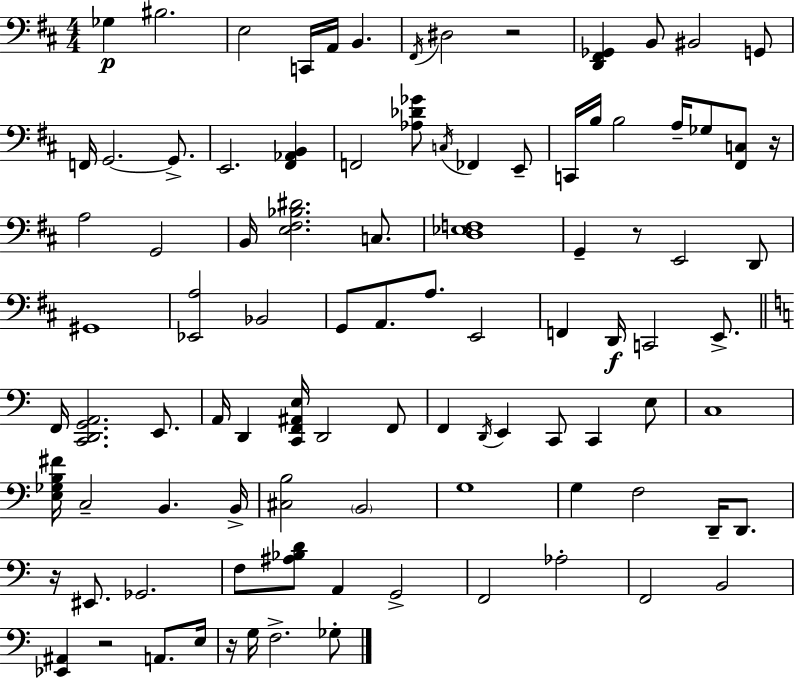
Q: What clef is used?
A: bass